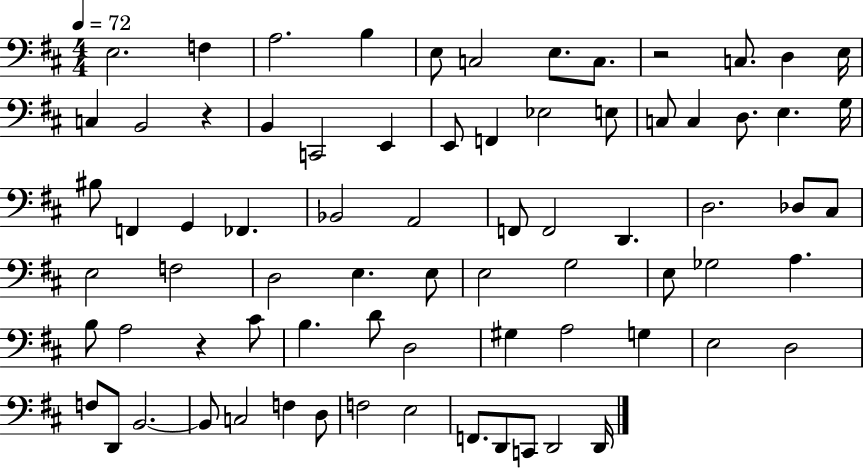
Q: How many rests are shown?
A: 3